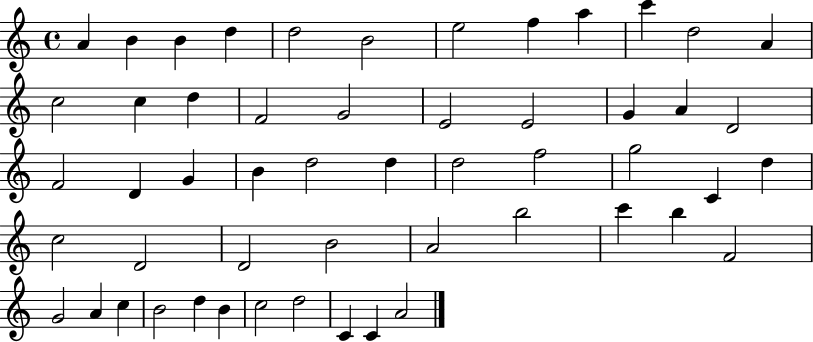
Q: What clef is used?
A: treble